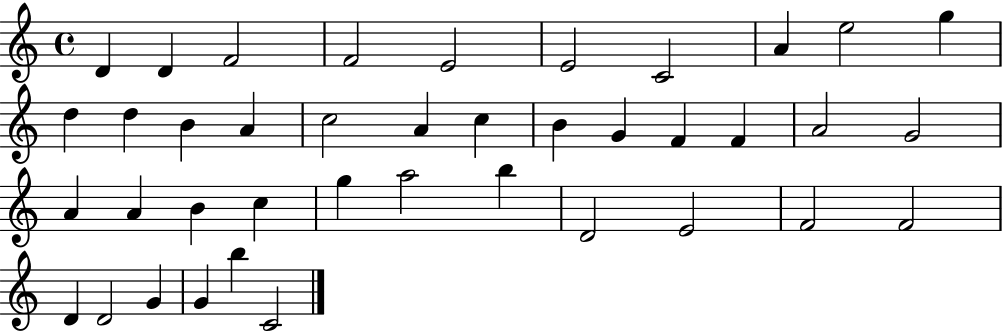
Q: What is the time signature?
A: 4/4